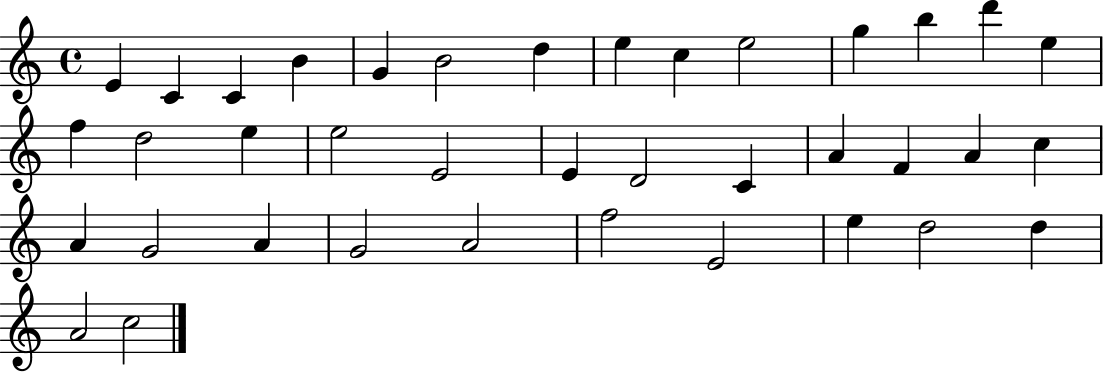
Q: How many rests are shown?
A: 0